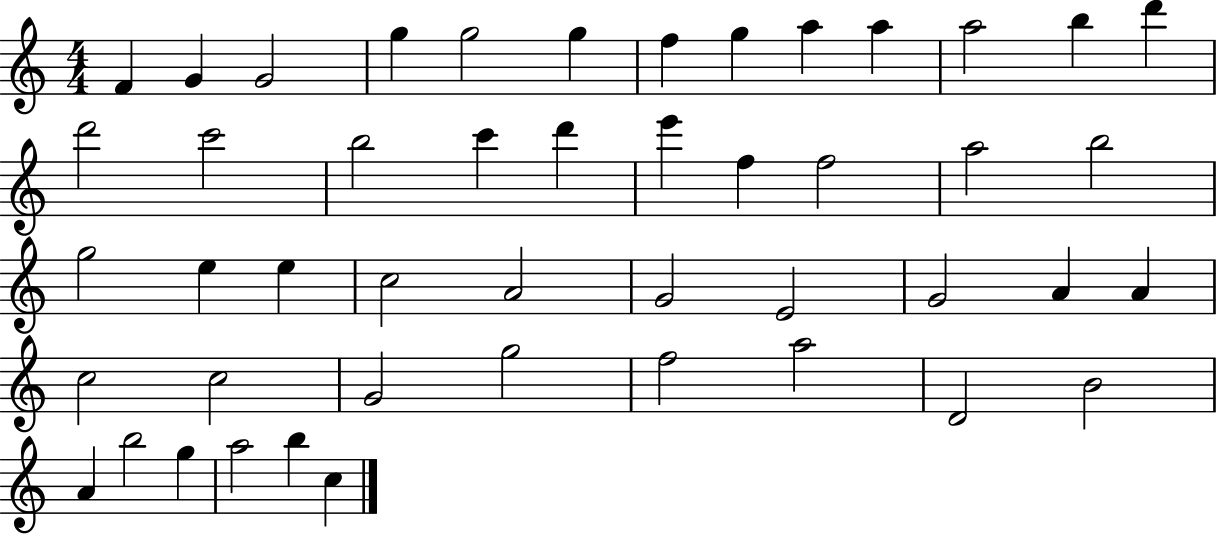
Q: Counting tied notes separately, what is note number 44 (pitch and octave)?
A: G5